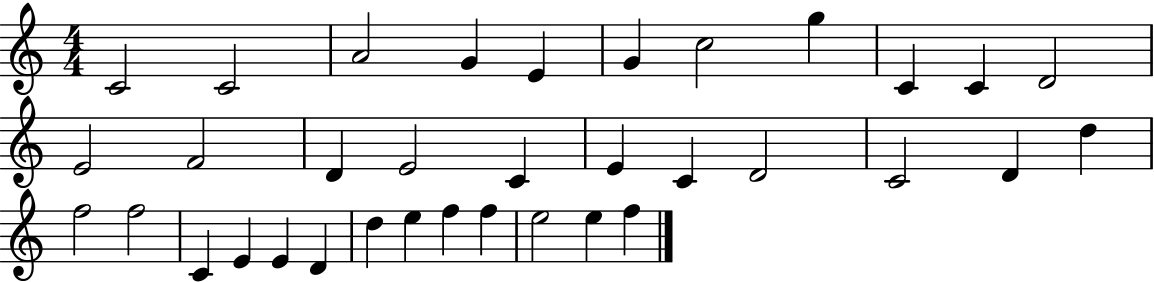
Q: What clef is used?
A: treble